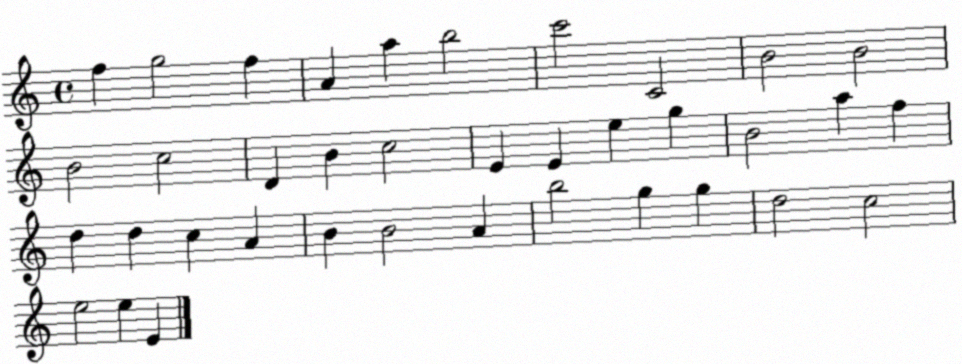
X:1
T:
M:C
L:1/8
K:C
f2 g4 f2 | A2 a2 b4 | c'4 C4 | B4 B4 |
B4 c4 | D2 B2 c4 | E2 E2 e2 g2 | B4 a2 f2 |
d2 d2 c2 A2 | B2 B4 A2 | b4 g2 g2 | d4 c4 |
e4 e2 E2 |]